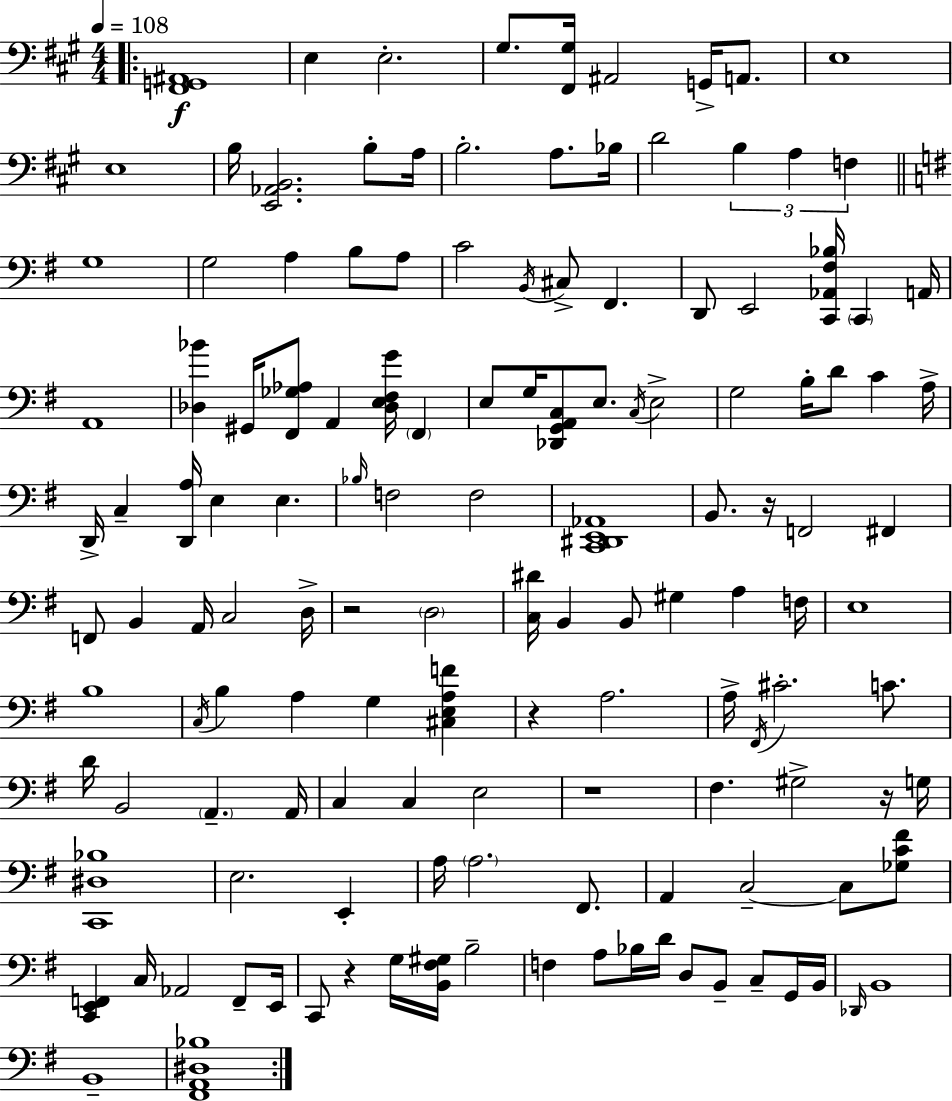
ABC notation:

X:1
T:
M:4/4
L:1/8
Q:1/4=108
K:A clef=bass
|: !f![F,,=G,,^A,,]8 | E,2 .E,6 | G,3/2 [F,,G,]/2 ^A,,4 !accent!=G,,/2 =A,,3/2 | E,8 |
E,8 | B,/2 [E,,_A,,B,,]6 .B, =A,/2 | .B,6 A,3/2 _B,/2 | D4 (3B,2 A,2 =F,2 ||
K:Em clef=bass
G,8 | G,4 A,2 B, A, | C4 {/B,,/2} !accent!^C, F,,3 | D,, E,,4 [C,,_A,,F,_B,]/2 C,,2 =A,,/2 |
A,,8 | [_D,_B]2 ^G,,/2 [F,,_G,_A,] =A,,2 [_D,E,F,=G]/2 F,,2 | E, G,/2 [_D,,G,,A,,C,] E,3/2 {/C,/2} !accent!E,4 | G,4 .B,/2 D C2 !accent!A,/2 |
!accent!D,,/2 !tenuto!C,2 [D,,A,]/2 E,2 E,3 | {_B,/2} =F,4 =F,4 | [C,,^D,,E,,_A,,]8 | B,,3/2 z/2 =F,,4 ^F,,2 |
=F,, B,,2 A,,/2 C,4 !accent!D,/2 | z4 D,4 | [C,^D]/2 B,,2 B,, ^G,2 A,2 =F,/2 | E,8 |
B,8 | {/C,/2} B,2 A,2 G,2 [^C,E,A,=F]2 | z2 A,6 | !accent!A,/2 {/F,,/2} .^C6 =C3/2 |
D/2 B,,4 !tenuto!A,,3 A,,/2 | C,2 C,2 E,4 | z8 | F,3 !accent!^G,4 z/2 =G,/2 |
[C,,^D,_B,]8 | E,6 .E,,2 | A,/2 A,6 F,,3/2 | A,,2 !tenuto!C,4- C, [_G,CF] |
[C,,E,,=F,,]2 C,/2 _A,,4 !tenuto!=F,, E,,/2 | C,, z2 G,/2 [B,,F,^G,]/2 !tenuto!B,4 | =F,2 A, _B,/2 D/2 D, !tenuto!=B,, !tenuto!C, G,,/2 =B,,/2 | {_D,,/2} B,,8 |
!tenuto!B,,8 | [F,,A,,^D,_B,]8 :|